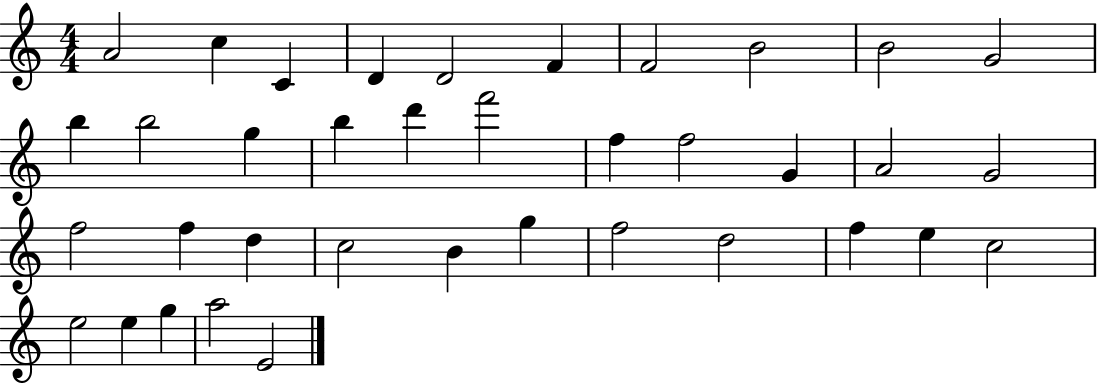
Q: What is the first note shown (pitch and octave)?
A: A4